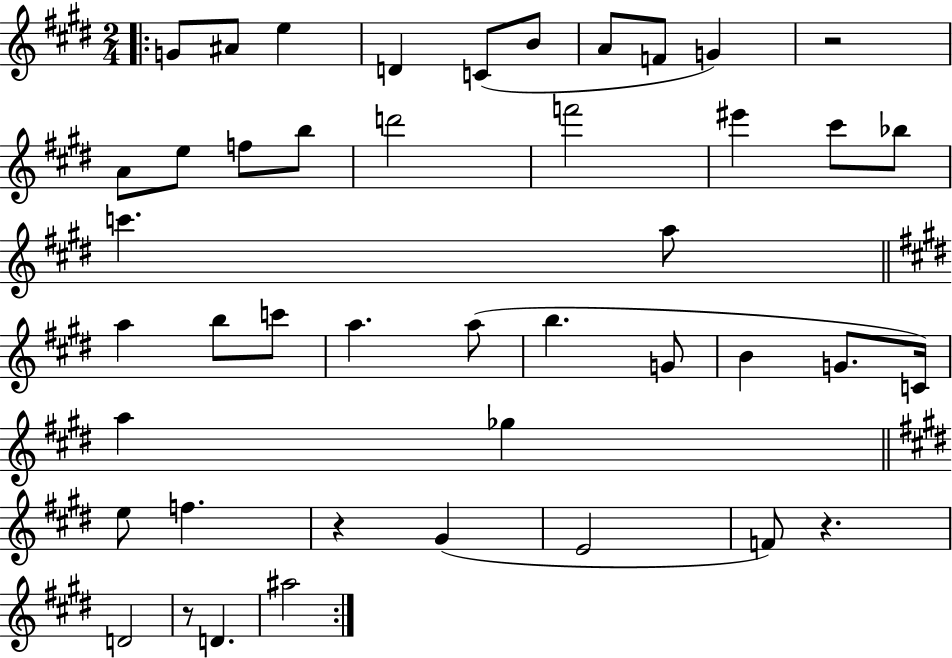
G4/e A#4/e E5/q D4/q C4/e B4/e A4/e F4/e G4/q R/h A4/e E5/e F5/e B5/e D6/h F6/h E#6/q C#6/e Bb5/e C6/q. A5/e A5/q B5/e C6/e A5/q. A5/e B5/q. G4/e B4/q G4/e. C4/s A5/q Gb5/q E5/e F5/q. R/q G#4/q E4/h F4/e R/q. D4/h R/e D4/q. A#5/h